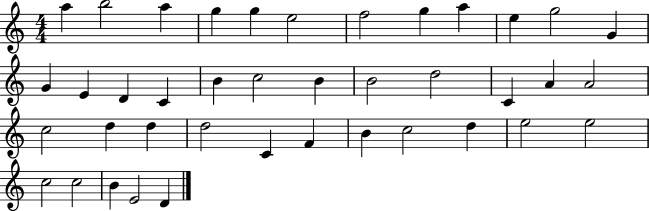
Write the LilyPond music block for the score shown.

{
  \clef treble
  \numericTimeSignature
  \time 4/4
  \key c \major
  a''4 b''2 a''4 | g''4 g''4 e''2 | f''2 g''4 a''4 | e''4 g''2 g'4 | \break g'4 e'4 d'4 c'4 | b'4 c''2 b'4 | b'2 d''2 | c'4 a'4 a'2 | \break c''2 d''4 d''4 | d''2 c'4 f'4 | b'4 c''2 d''4 | e''2 e''2 | \break c''2 c''2 | b'4 e'2 d'4 | \bar "|."
}